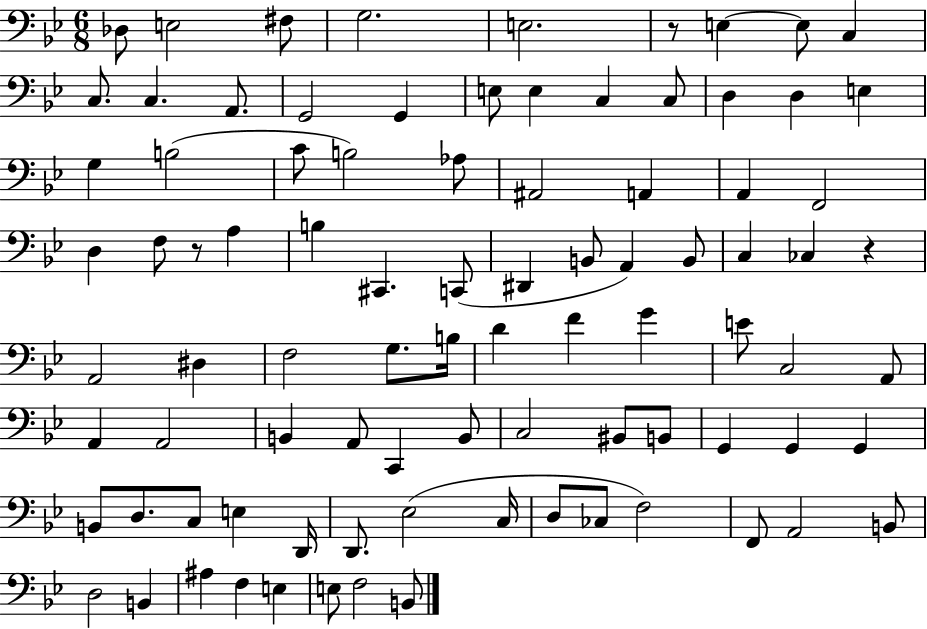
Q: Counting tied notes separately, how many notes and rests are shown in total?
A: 89